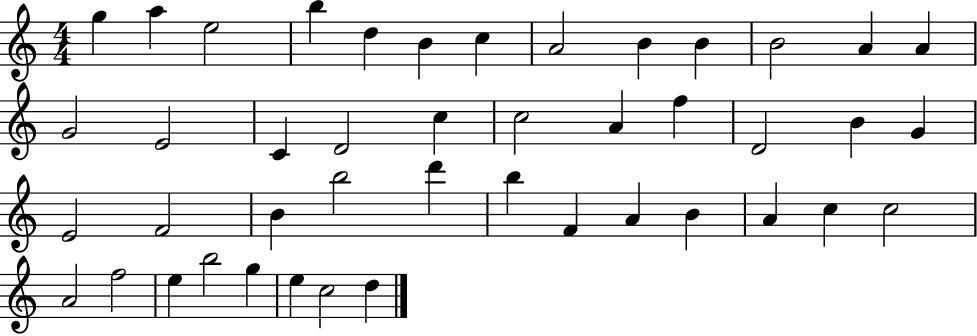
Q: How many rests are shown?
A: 0